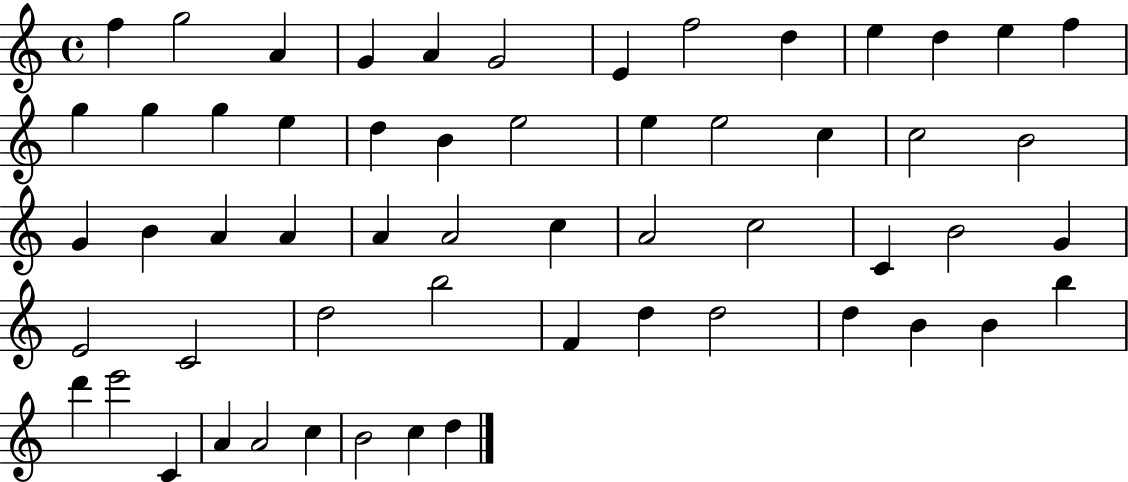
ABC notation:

X:1
T:
M:C
L:1/8
K:C
f2 g4 A2 | G2 A2 G4 | E2 f4 d2 | e2 d2 e2 f2 |
g2 g2 g2 e2 | d2 B2 e4 | e2 e4 c2 | c4 B4 |
G2 B2 A2 A2 | A2 A4 c2 | A4 c4 | C2 B4 G2 |
E4 C4 | d4 b4 | F2 d2 d4 | d2 B2 B2 b2 |
d'2 e'4 C2 | A2 A4 c2 | B4 c2 d2 |]